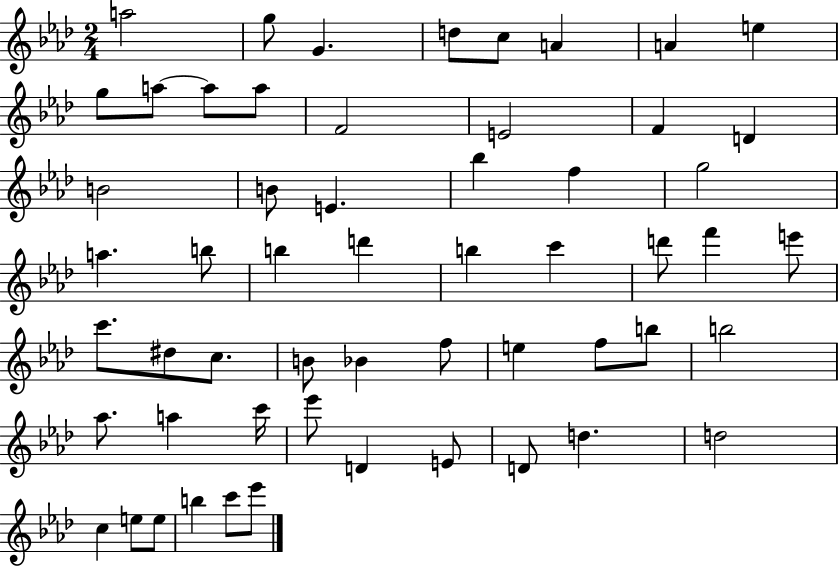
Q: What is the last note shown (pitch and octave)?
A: Eb6